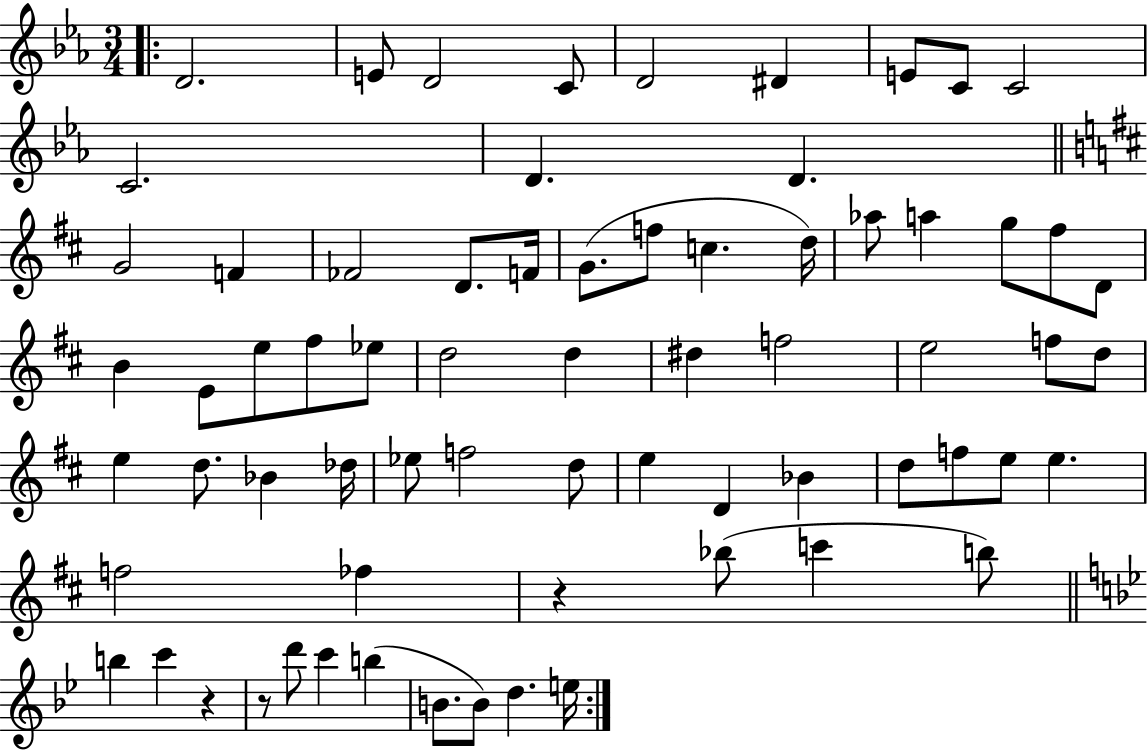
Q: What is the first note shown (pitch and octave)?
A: D4